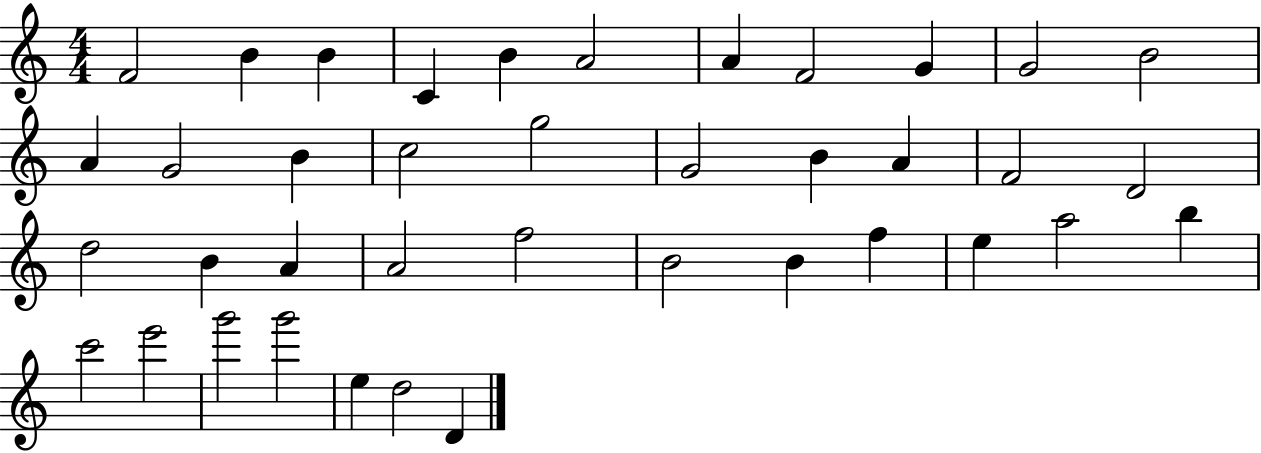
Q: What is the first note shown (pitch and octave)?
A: F4